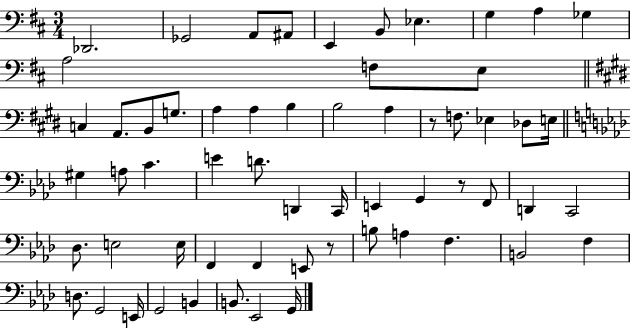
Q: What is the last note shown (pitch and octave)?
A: G2